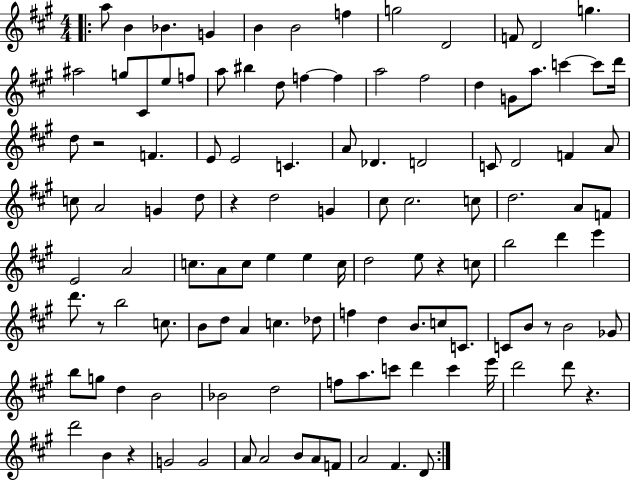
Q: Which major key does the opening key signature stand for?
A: A major